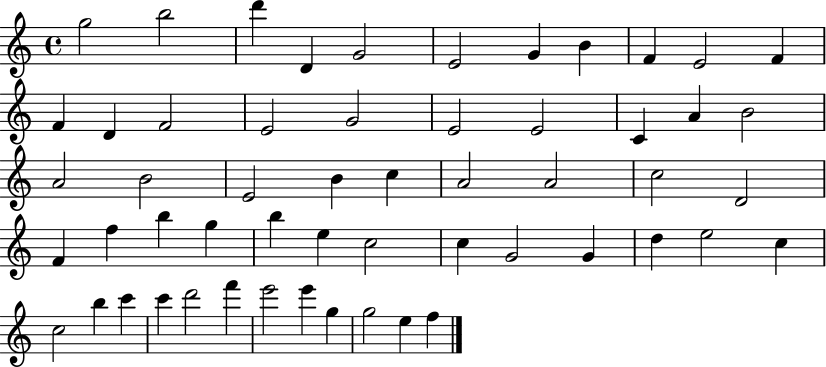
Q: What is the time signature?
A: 4/4